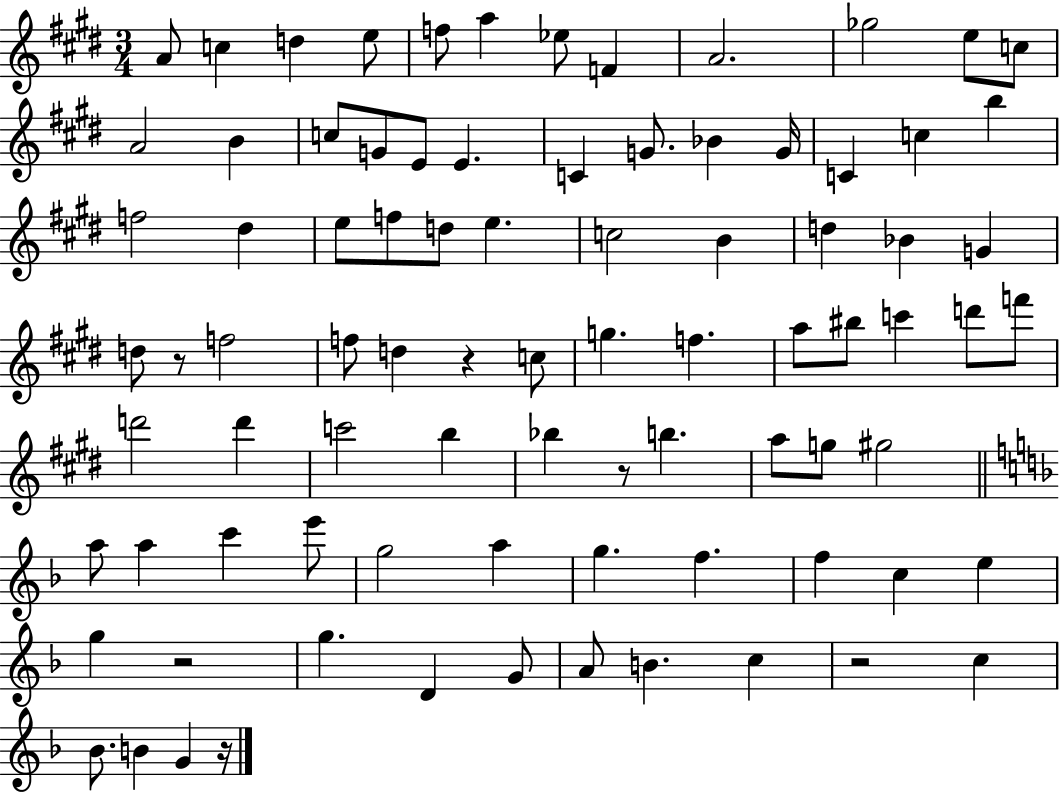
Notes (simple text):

A4/e C5/q D5/q E5/e F5/e A5/q Eb5/e F4/q A4/h. Gb5/h E5/e C5/e A4/h B4/q C5/e G4/e E4/e E4/q. C4/q G4/e. Bb4/q G4/s C4/q C5/q B5/q F5/h D#5/q E5/e F5/e D5/e E5/q. C5/h B4/q D5/q Bb4/q G4/q D5/e R/e F5/h F5/e D5/q R/q C5/e G5/q. F5/q. A5/e B#5/e C6/q D6/e F6/e D6/h D6/q C6/h B5/q Bb5/q R/e B5/q. A5/e G5/e G#5/h A5/e A5/q C6/q E6/e G5/h A5/q G5/q. F5/q. F5/q C5/q E5/q G5/q R/h G5/q. D4/q G4/e A4/e B4/q. C5/q R/h C5/q Bb4/e. B4/q G4/q R/s